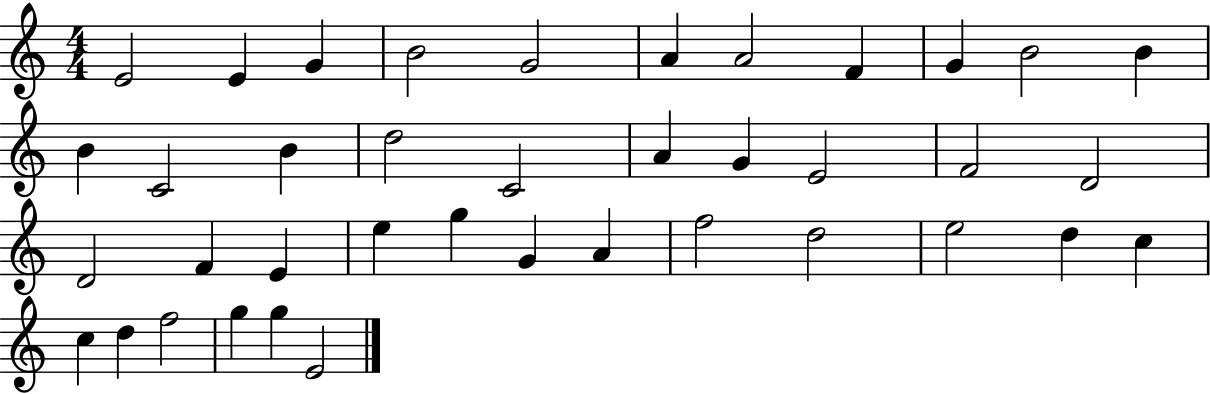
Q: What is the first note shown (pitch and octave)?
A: E4